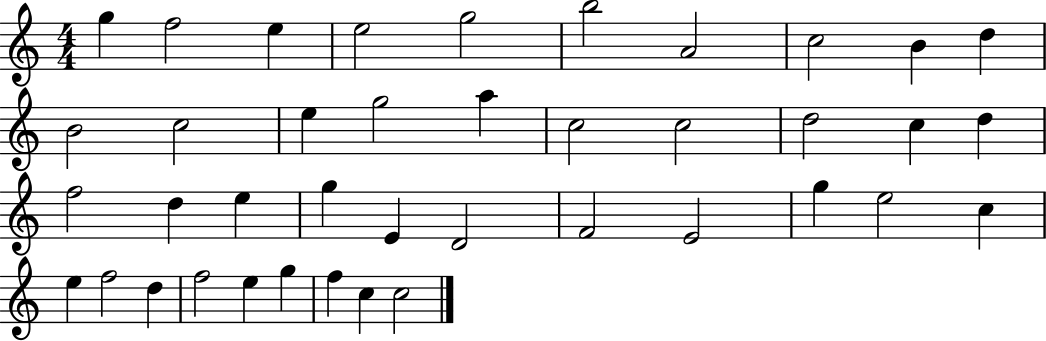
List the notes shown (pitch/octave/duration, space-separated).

G5/q F5/h E5/q E5/h G5/h B5/h A4/h C5/h B4/q D5/q B4/h C5/h E5/q G5/h A5/q C5/h C5/h D5/h C5/q D5/q F5/h D5/q E5/q G5/q E4/q D4/h F4/h E4/h G5/q E5/h C5/q E5/q F5/h D5/q F5/h E5/q G5/q F5/q C5/q C5/h